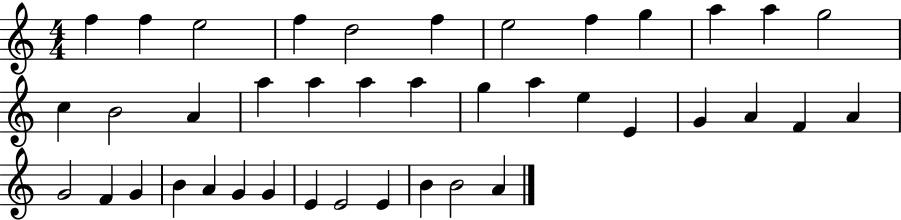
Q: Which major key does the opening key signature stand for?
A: C major